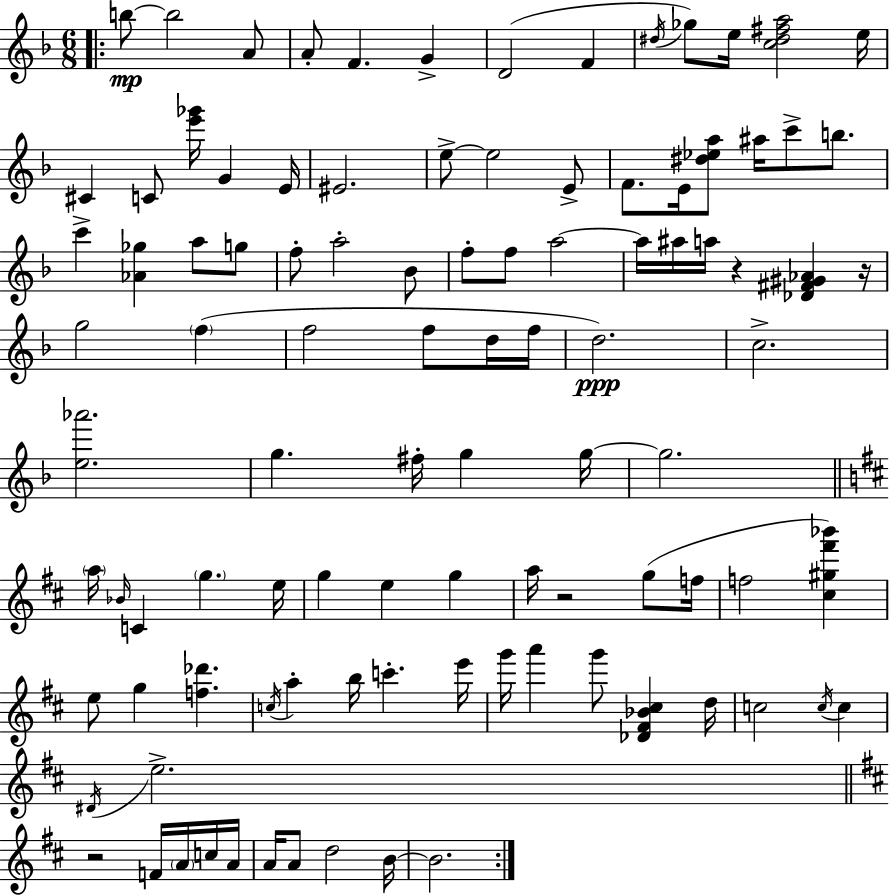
B5/e B5/h A4/e A4/e F4/q. G4/q D4/h F4/q {D#5/s} Gb5/e E5/s [C5,D#5,F#5,A5]/h E5/s C#4/q C4/e [E6,Gb6]/s G4/q E4/s E#4/h. E5/e E5/h E4/e F4/e. E4/s [D#5,Eb5,A5]/e A#5/s C6/e B5/e. C6/q [Ab4,Gb5]/q A5/e G5/e F5/e A5/h Bb4/e F5/e F5/e A5/h A5/s A#5/s A5/s R/q [Db4,F#4,G#4,Ab4]/q R/s G5/h F5/q F5/h F5/e D5/s F5/s D5/h. C5/h. [E5,Ab6]/h. G5/q. F#5/s G5/q G5/s G5/h. A5/s {Bb4/s} C4/q G5/q. E5/s G5/q E5/q G5/q A5/s R/h G5/e F5/s F5/h [C#5,G#5,F#6,Bb6]/q E5/e G5/q [F5,Db6]/q. {C5/s} A5/q B5/s C6/q. E6/s G6/s A6/q G6/e [Db4,F#4,Bb4,C#5]/q D5/s C5/h {C5/s} C5/q {D#4/s} E5/h. R/h F4/s A4/s C5/s A4/s A4/s A4/e D5/h B4/s B4/h.